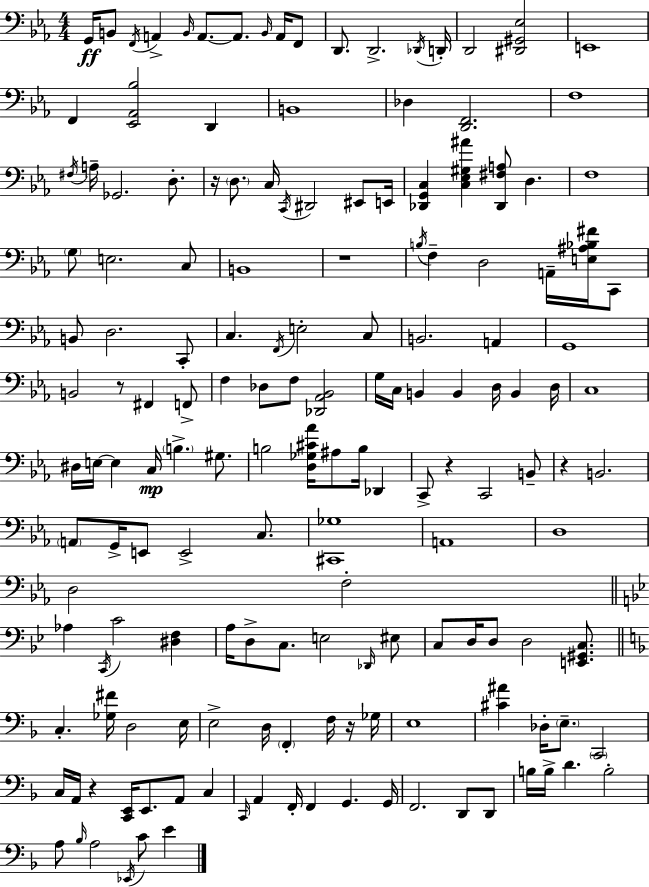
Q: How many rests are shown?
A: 7